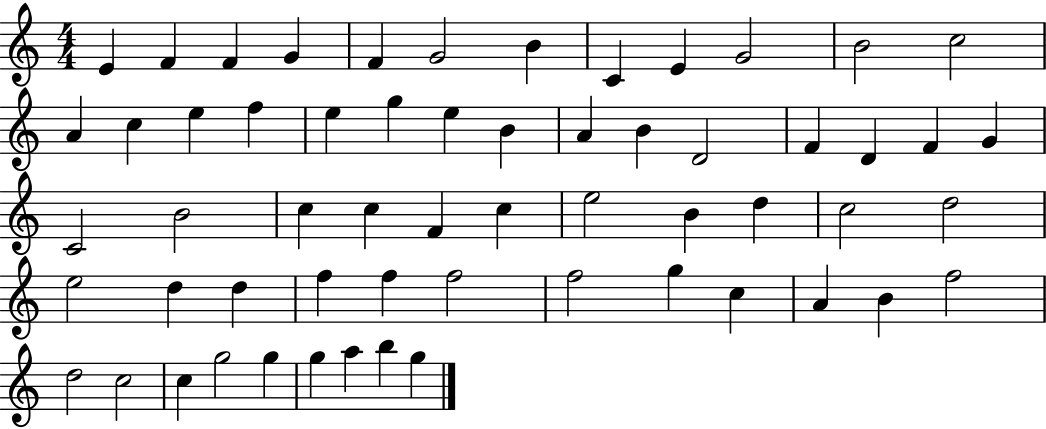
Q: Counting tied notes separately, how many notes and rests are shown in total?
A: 59